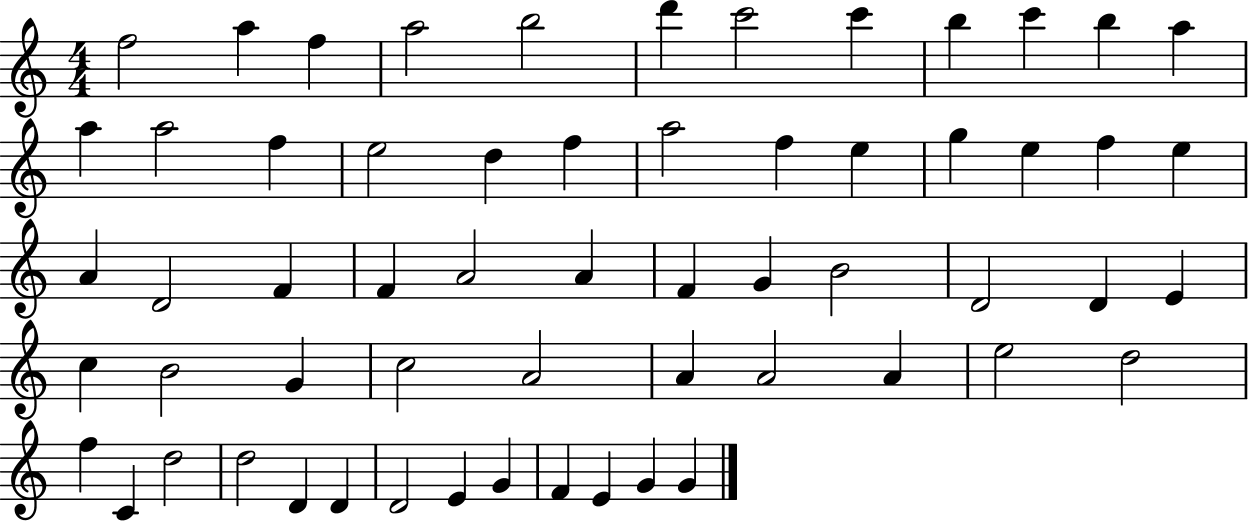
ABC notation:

X:1
T:
M:4/4
L:1/8
K:C
f4 a2 f2 | a4 b4 | d'2 c'4 c'2 | b2 c'2 b2 a2 |
a2 a4 f2 | e4 d2 f2 | a4 f2 e2 | g2 e2 f2 e2 |
A2 D4 F2 | F2 A4 A2 | F2 G2 B4 | D4 D2 E2 |
c2 B4 G2 | c4 A4 | A2 A4 A2 | e4 d4 |
f2 C2 d4 | d4 D2 D2 | D4 E2 G2 | F2 E2 G2 G2 |]